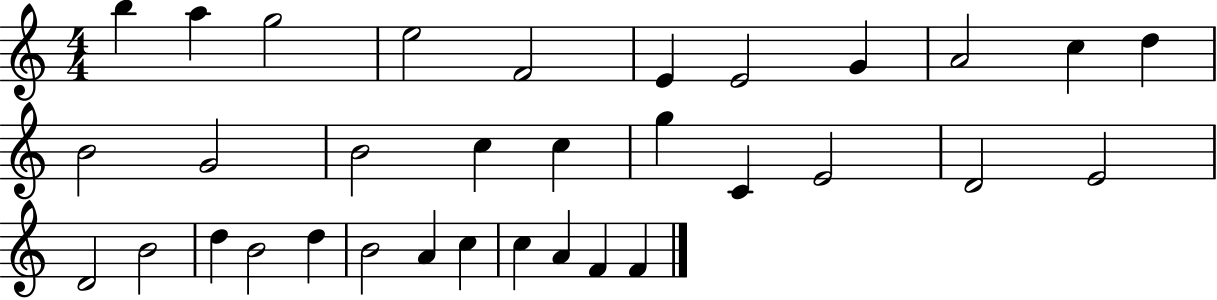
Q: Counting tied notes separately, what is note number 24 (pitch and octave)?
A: D5